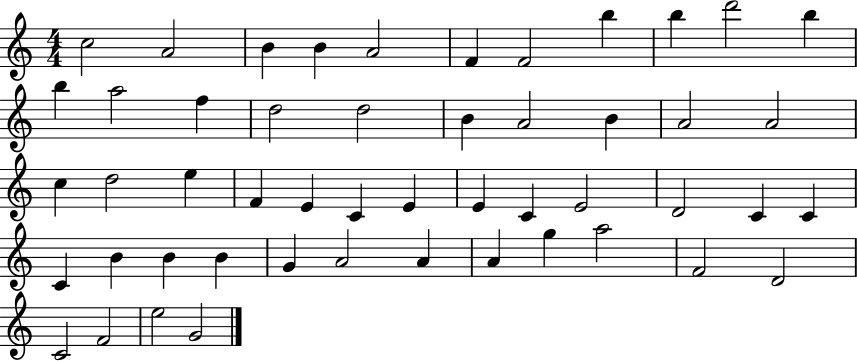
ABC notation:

X:1
T:
M:4/4
L:1/8
K:C
c4 A4 | B2 B2 A4 | F2 F4 b2 | b2 d'4 b2 |
b2 a4 f2 | d4 d4 | B2 A4 B2 | A4 A4 |
c2 d4 e2 | F2 E2 C2 E2 | E2 C2 E4 | D4 C2 C2 |
C2 B2 B2 B2 | G2 A4 A2 | A2 g2 a4 | F4 D4 |
C4 F4 | e4 G4 |]